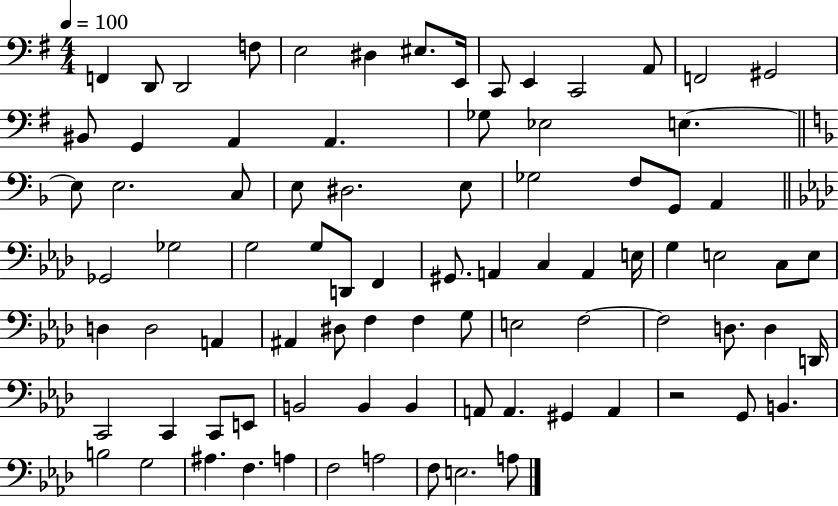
{
  \clef bass
  \numericTimeSignature
  \time 4/4
  \key g \major
  \tempo 4 = 100
  f,4 d,8 d,2 f8 | e2 dis4 eis8. e,16 | c,8 e,4 c,2 a,8 | f,2 gis,2 | \break bis,8 g,4 a,4 a,4. | ges8 ees2 e4.~ | \bar "||" \break \key f \major e8 e2. c8 | e8 dis2. e8 | ges2 f8 g,8 a,4 | \bar "||" \break \key aes \major ges,2 ges2 | g2 g8 d,8 f,4 | gis,8. a,4 c4 a,4 e16 | g4 e2 c8 e8 | \break d4 d2 a,4 | ais,4 dis8 f4 f4 g8 | e2 f2~ | f2 d8. d4 d,16 | \break c,2 c,4 c,8 e,8 | b,2 b,4 b,4 | a,8 a,4. gis,4 a,4 | r2 g,8 b,4. | \break b2 g2 | ais4. f4. a4 | f2 a2 | f8 e2. a8 | \break \bar "|."
}